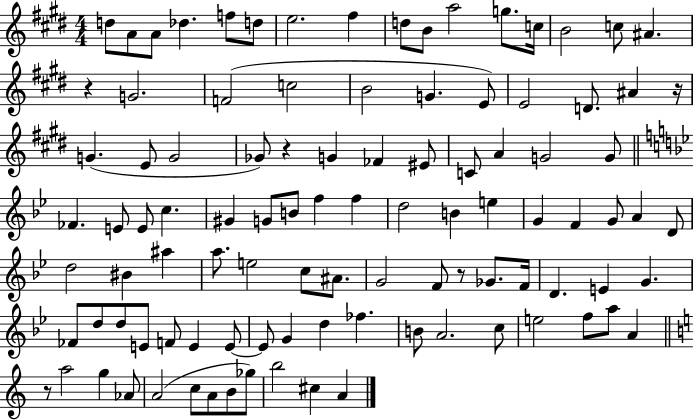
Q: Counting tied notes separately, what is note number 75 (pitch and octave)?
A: E4